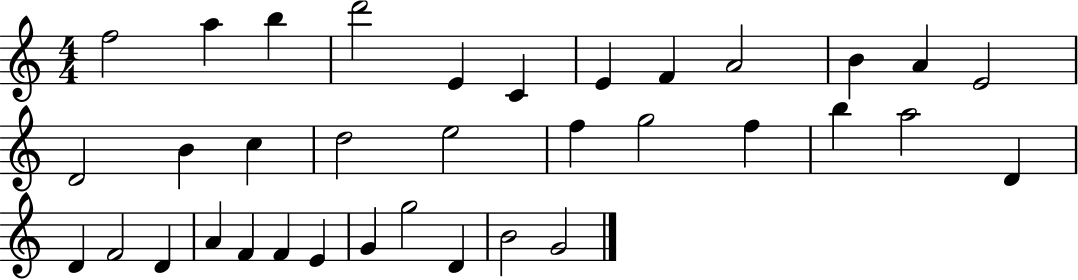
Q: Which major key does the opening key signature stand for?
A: C major